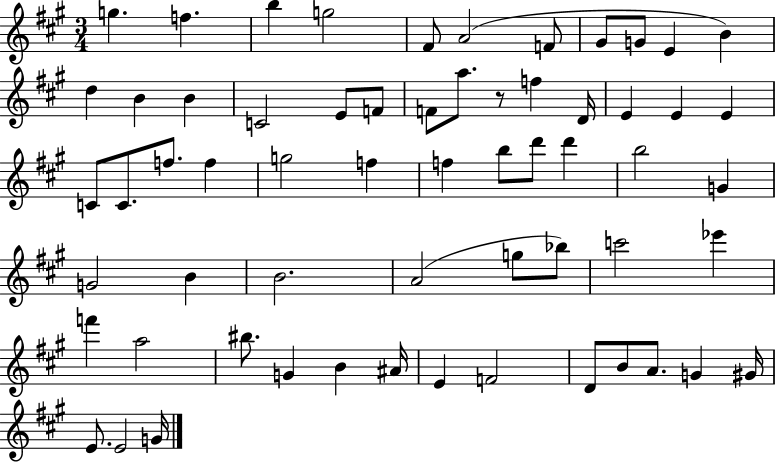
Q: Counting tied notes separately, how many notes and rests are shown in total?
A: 61